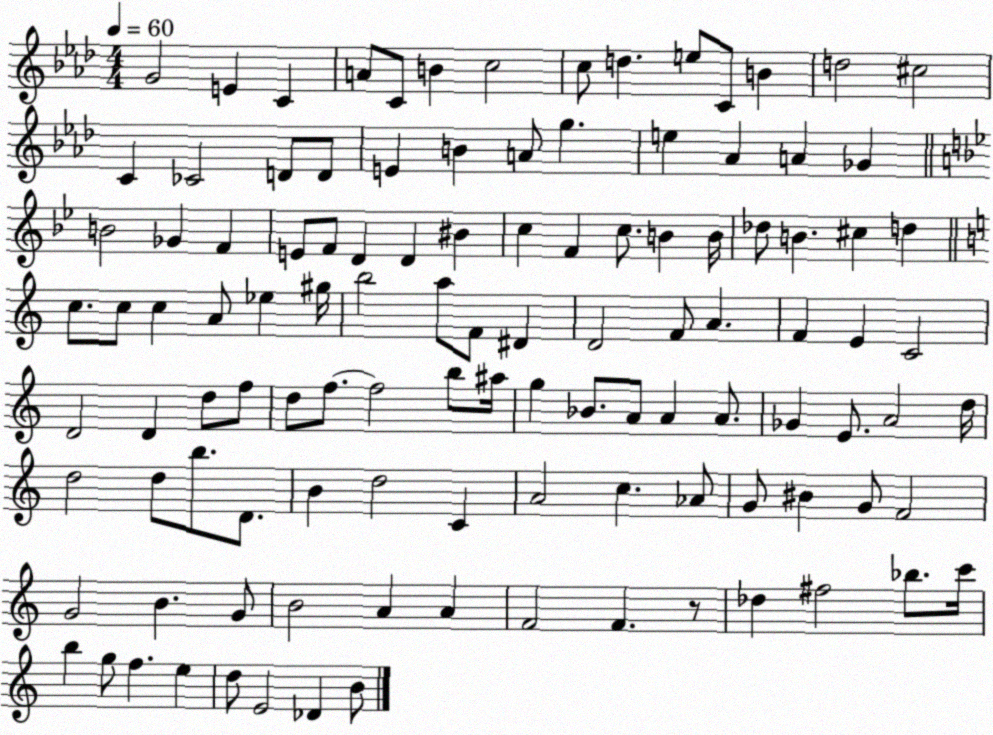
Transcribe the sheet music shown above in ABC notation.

X:1
T:
M:4/4
L:1/8
Q:1/4=60
K:Ab
G4 =E2 C2 | =A C =B2 c4 | c =d3 =e C =B2 | =d4 ^c4 |
C2 _C4 =D =D | =E2 =B2 =A g3 | =e2 A2 =A2 _G2 ||
K:Bb
=B4 _G2 F2 | =E F D2 D2 ^B2 | c2 F2 c3/2 =B2 =B/2 | _d =B3 ^c2 =d2 ||
K:C
c3/2 c c2 A _e2 ^g/2 | b4 a F ^D2 | D4 F A3 | F2 E2 C4 |
D4 D2 d f | d f3/2- f4 b ^a/2 | g2 _B3/2 A A2 A3/2 | _G2 E3/2 A4 d/2 |
d4 d b3/2 D3/2 | B2 d4 C2 | A4 c3 _A | G ^B2 G F4 |
G4 B3 G | B4 A2 A2 | F4 F3 z | _d2 ^f4 _b3/2 c'/2 |
b2 g f3 e2 | d E4 _D2 B |]